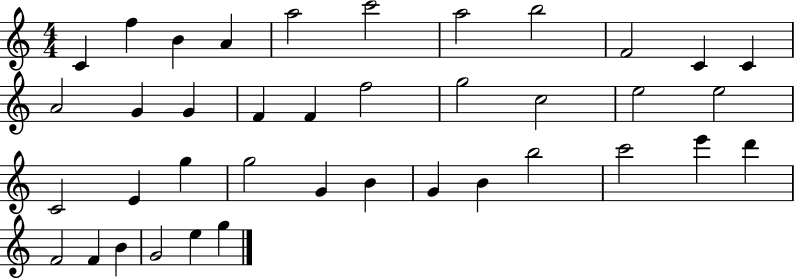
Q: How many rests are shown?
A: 0